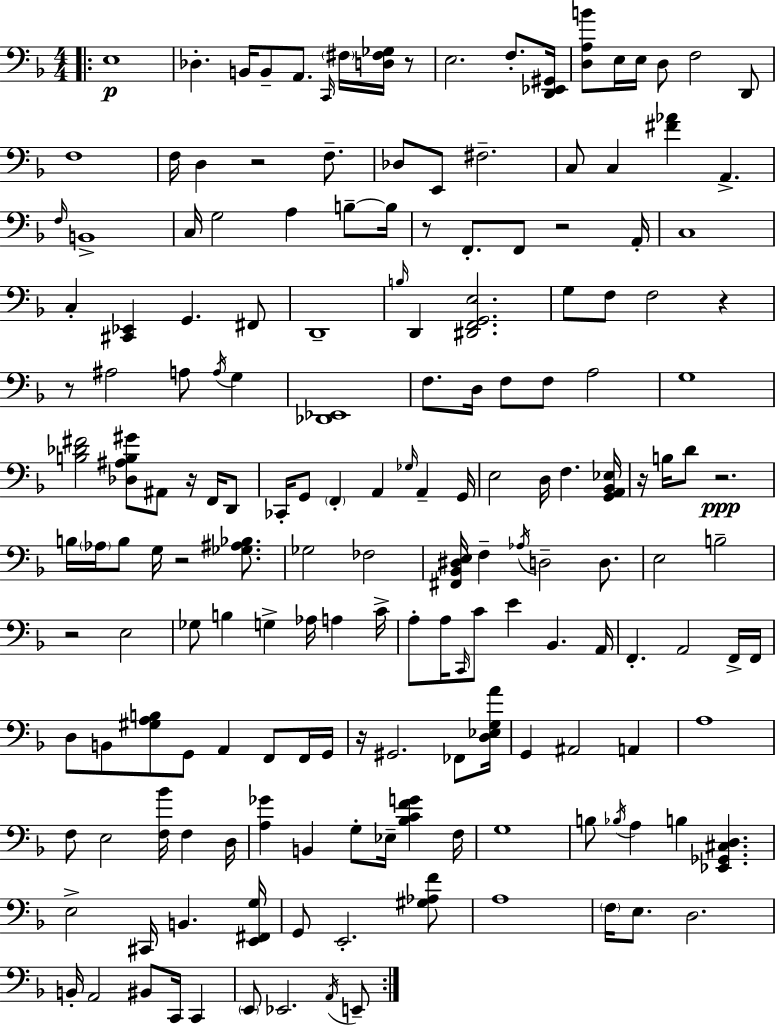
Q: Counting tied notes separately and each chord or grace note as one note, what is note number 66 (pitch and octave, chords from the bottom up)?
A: D2